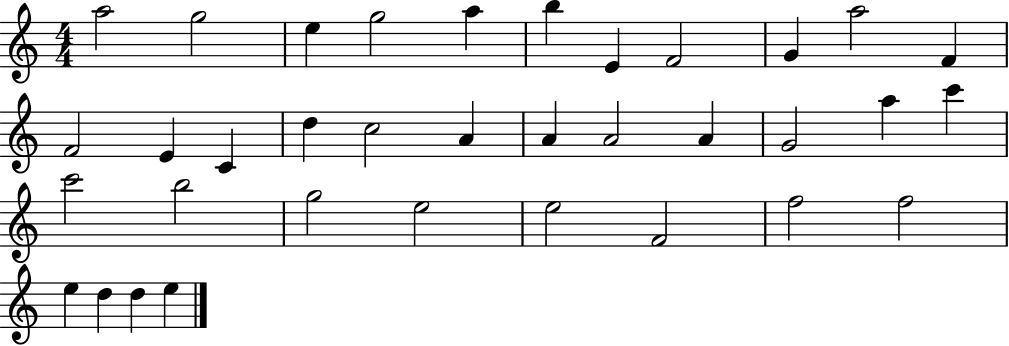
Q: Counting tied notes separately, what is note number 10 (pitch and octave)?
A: A5